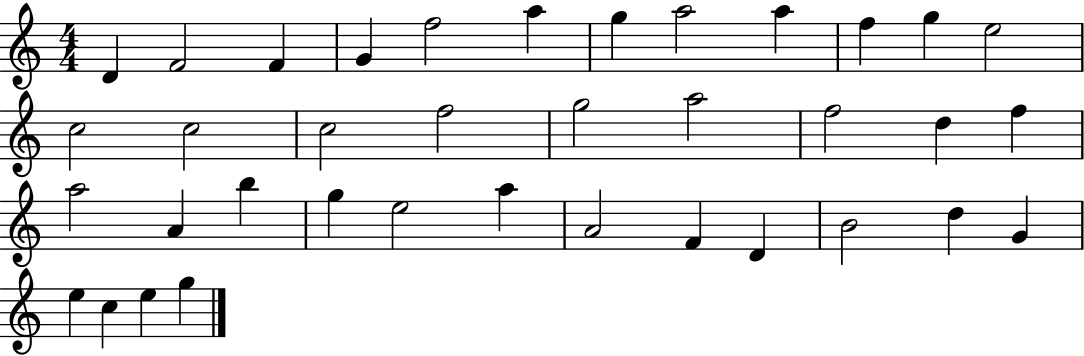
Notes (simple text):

D4/q F4/h F4/q G4/q F5/h A5/q G5/q A5/h A5/q F5/q G5/q E5/h C5/h C5/h C5/h F5/h G5/h A5/h F5/h D5/q F5/q A5/h A4/q B5/q G5/q E5/h A5/q A4/h F4/q D4/q B4/h D5/q G4/q E5/q C5/q E5/q G5/q